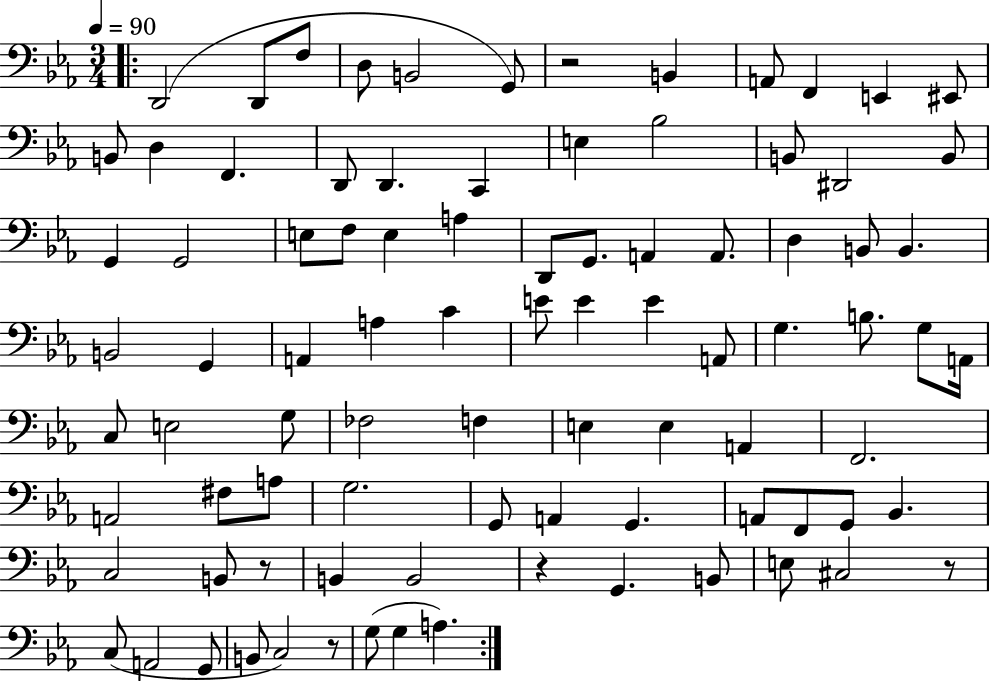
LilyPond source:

{
  \clef bass
  \numericTimeSignature
  \time 3/4
  \key ees \major
  \tempo 4 = 90
  \repeat volta 2 { \bar ".|:" d,2( d,8 f8 | d8 b,2 g,8) | r2 b,4 | a,8 f,4 e,4 eis,8 | \break b,8 d4 f,4. | d,8 d,4. c,4 | e4 bes2 | b,8 dis,2 b,8 | \break g,4 g,2 | e8 f8 e4 a4 | d,8 g,8. a,4 a,8. | d4 b,8 b,4. | \break b,2 g,4 | a,4 a4 c'4 | e'8 e'4 e'4 a,8 | g4. b8. g8 a,16 | \break c8 e2 g8 | fes2 f4 | e4 e4 a,4 | f,2. | \break a,2 fis8 a8 | g2. | g,8 a,4 g,4. | a,8 f,8 g,8 bes,4. | \break c2 b,8 r8 | b,4 b,2 | r4 g,4. b,8 | e8 cis2 r8 | \break c8( a,2 g,8 | b,8 c2) r8 | g8( g4 a4.) | }
}